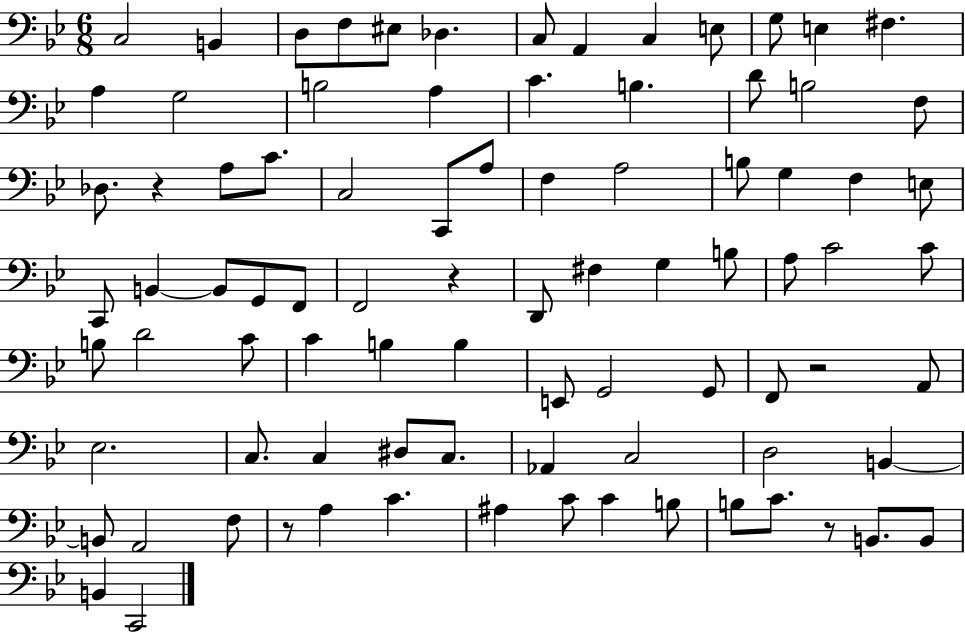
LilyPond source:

{
  \clef bass
  \numericTimeSignature
  \time 6/8
  \key bes \major
  c2 b,4 | d8 f8 eis8 des4. | c8 a,4 c4 e8 | g8 e4 fis4. | \break a4 g2 | b2 a4 | c'4. b4. | d'8 b2 f8 | \break des8. r4 a8 c'8. | c2 c,8 a8 | f4 a2 | b8 g4 f4 e8 | \break c,8 b,4~ b,8 g,8 f,8 | f,2 r4 | d,8 fis4 g4 b8 | a8 c'2 c'8 | \break b8 d'2 c'8 | c'4 b4 b4 | e,8 g,2 g,8 | f,8 r2 a,8 | \break ees2. | c8. c4 dis8 c8. | aes,4 c2 | d2 b,4~ | \break b,8 a,2 f8 | r8 a4 c'4. | ais4 c'8 c'4 b8 | b8 c'8. r8 b,8. b,8 | \break b,4 c,2 | \bar "|."
}